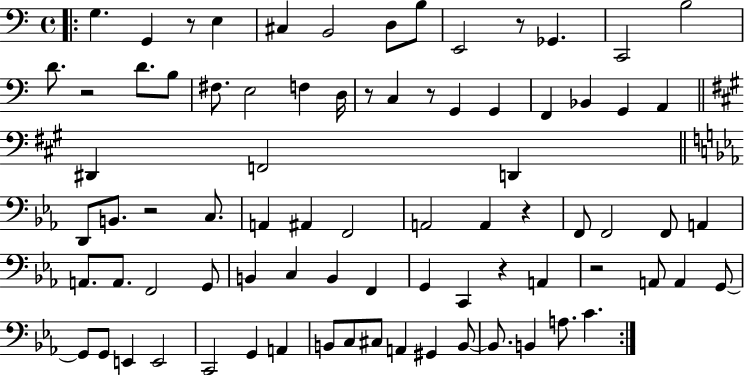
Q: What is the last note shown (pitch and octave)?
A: C4